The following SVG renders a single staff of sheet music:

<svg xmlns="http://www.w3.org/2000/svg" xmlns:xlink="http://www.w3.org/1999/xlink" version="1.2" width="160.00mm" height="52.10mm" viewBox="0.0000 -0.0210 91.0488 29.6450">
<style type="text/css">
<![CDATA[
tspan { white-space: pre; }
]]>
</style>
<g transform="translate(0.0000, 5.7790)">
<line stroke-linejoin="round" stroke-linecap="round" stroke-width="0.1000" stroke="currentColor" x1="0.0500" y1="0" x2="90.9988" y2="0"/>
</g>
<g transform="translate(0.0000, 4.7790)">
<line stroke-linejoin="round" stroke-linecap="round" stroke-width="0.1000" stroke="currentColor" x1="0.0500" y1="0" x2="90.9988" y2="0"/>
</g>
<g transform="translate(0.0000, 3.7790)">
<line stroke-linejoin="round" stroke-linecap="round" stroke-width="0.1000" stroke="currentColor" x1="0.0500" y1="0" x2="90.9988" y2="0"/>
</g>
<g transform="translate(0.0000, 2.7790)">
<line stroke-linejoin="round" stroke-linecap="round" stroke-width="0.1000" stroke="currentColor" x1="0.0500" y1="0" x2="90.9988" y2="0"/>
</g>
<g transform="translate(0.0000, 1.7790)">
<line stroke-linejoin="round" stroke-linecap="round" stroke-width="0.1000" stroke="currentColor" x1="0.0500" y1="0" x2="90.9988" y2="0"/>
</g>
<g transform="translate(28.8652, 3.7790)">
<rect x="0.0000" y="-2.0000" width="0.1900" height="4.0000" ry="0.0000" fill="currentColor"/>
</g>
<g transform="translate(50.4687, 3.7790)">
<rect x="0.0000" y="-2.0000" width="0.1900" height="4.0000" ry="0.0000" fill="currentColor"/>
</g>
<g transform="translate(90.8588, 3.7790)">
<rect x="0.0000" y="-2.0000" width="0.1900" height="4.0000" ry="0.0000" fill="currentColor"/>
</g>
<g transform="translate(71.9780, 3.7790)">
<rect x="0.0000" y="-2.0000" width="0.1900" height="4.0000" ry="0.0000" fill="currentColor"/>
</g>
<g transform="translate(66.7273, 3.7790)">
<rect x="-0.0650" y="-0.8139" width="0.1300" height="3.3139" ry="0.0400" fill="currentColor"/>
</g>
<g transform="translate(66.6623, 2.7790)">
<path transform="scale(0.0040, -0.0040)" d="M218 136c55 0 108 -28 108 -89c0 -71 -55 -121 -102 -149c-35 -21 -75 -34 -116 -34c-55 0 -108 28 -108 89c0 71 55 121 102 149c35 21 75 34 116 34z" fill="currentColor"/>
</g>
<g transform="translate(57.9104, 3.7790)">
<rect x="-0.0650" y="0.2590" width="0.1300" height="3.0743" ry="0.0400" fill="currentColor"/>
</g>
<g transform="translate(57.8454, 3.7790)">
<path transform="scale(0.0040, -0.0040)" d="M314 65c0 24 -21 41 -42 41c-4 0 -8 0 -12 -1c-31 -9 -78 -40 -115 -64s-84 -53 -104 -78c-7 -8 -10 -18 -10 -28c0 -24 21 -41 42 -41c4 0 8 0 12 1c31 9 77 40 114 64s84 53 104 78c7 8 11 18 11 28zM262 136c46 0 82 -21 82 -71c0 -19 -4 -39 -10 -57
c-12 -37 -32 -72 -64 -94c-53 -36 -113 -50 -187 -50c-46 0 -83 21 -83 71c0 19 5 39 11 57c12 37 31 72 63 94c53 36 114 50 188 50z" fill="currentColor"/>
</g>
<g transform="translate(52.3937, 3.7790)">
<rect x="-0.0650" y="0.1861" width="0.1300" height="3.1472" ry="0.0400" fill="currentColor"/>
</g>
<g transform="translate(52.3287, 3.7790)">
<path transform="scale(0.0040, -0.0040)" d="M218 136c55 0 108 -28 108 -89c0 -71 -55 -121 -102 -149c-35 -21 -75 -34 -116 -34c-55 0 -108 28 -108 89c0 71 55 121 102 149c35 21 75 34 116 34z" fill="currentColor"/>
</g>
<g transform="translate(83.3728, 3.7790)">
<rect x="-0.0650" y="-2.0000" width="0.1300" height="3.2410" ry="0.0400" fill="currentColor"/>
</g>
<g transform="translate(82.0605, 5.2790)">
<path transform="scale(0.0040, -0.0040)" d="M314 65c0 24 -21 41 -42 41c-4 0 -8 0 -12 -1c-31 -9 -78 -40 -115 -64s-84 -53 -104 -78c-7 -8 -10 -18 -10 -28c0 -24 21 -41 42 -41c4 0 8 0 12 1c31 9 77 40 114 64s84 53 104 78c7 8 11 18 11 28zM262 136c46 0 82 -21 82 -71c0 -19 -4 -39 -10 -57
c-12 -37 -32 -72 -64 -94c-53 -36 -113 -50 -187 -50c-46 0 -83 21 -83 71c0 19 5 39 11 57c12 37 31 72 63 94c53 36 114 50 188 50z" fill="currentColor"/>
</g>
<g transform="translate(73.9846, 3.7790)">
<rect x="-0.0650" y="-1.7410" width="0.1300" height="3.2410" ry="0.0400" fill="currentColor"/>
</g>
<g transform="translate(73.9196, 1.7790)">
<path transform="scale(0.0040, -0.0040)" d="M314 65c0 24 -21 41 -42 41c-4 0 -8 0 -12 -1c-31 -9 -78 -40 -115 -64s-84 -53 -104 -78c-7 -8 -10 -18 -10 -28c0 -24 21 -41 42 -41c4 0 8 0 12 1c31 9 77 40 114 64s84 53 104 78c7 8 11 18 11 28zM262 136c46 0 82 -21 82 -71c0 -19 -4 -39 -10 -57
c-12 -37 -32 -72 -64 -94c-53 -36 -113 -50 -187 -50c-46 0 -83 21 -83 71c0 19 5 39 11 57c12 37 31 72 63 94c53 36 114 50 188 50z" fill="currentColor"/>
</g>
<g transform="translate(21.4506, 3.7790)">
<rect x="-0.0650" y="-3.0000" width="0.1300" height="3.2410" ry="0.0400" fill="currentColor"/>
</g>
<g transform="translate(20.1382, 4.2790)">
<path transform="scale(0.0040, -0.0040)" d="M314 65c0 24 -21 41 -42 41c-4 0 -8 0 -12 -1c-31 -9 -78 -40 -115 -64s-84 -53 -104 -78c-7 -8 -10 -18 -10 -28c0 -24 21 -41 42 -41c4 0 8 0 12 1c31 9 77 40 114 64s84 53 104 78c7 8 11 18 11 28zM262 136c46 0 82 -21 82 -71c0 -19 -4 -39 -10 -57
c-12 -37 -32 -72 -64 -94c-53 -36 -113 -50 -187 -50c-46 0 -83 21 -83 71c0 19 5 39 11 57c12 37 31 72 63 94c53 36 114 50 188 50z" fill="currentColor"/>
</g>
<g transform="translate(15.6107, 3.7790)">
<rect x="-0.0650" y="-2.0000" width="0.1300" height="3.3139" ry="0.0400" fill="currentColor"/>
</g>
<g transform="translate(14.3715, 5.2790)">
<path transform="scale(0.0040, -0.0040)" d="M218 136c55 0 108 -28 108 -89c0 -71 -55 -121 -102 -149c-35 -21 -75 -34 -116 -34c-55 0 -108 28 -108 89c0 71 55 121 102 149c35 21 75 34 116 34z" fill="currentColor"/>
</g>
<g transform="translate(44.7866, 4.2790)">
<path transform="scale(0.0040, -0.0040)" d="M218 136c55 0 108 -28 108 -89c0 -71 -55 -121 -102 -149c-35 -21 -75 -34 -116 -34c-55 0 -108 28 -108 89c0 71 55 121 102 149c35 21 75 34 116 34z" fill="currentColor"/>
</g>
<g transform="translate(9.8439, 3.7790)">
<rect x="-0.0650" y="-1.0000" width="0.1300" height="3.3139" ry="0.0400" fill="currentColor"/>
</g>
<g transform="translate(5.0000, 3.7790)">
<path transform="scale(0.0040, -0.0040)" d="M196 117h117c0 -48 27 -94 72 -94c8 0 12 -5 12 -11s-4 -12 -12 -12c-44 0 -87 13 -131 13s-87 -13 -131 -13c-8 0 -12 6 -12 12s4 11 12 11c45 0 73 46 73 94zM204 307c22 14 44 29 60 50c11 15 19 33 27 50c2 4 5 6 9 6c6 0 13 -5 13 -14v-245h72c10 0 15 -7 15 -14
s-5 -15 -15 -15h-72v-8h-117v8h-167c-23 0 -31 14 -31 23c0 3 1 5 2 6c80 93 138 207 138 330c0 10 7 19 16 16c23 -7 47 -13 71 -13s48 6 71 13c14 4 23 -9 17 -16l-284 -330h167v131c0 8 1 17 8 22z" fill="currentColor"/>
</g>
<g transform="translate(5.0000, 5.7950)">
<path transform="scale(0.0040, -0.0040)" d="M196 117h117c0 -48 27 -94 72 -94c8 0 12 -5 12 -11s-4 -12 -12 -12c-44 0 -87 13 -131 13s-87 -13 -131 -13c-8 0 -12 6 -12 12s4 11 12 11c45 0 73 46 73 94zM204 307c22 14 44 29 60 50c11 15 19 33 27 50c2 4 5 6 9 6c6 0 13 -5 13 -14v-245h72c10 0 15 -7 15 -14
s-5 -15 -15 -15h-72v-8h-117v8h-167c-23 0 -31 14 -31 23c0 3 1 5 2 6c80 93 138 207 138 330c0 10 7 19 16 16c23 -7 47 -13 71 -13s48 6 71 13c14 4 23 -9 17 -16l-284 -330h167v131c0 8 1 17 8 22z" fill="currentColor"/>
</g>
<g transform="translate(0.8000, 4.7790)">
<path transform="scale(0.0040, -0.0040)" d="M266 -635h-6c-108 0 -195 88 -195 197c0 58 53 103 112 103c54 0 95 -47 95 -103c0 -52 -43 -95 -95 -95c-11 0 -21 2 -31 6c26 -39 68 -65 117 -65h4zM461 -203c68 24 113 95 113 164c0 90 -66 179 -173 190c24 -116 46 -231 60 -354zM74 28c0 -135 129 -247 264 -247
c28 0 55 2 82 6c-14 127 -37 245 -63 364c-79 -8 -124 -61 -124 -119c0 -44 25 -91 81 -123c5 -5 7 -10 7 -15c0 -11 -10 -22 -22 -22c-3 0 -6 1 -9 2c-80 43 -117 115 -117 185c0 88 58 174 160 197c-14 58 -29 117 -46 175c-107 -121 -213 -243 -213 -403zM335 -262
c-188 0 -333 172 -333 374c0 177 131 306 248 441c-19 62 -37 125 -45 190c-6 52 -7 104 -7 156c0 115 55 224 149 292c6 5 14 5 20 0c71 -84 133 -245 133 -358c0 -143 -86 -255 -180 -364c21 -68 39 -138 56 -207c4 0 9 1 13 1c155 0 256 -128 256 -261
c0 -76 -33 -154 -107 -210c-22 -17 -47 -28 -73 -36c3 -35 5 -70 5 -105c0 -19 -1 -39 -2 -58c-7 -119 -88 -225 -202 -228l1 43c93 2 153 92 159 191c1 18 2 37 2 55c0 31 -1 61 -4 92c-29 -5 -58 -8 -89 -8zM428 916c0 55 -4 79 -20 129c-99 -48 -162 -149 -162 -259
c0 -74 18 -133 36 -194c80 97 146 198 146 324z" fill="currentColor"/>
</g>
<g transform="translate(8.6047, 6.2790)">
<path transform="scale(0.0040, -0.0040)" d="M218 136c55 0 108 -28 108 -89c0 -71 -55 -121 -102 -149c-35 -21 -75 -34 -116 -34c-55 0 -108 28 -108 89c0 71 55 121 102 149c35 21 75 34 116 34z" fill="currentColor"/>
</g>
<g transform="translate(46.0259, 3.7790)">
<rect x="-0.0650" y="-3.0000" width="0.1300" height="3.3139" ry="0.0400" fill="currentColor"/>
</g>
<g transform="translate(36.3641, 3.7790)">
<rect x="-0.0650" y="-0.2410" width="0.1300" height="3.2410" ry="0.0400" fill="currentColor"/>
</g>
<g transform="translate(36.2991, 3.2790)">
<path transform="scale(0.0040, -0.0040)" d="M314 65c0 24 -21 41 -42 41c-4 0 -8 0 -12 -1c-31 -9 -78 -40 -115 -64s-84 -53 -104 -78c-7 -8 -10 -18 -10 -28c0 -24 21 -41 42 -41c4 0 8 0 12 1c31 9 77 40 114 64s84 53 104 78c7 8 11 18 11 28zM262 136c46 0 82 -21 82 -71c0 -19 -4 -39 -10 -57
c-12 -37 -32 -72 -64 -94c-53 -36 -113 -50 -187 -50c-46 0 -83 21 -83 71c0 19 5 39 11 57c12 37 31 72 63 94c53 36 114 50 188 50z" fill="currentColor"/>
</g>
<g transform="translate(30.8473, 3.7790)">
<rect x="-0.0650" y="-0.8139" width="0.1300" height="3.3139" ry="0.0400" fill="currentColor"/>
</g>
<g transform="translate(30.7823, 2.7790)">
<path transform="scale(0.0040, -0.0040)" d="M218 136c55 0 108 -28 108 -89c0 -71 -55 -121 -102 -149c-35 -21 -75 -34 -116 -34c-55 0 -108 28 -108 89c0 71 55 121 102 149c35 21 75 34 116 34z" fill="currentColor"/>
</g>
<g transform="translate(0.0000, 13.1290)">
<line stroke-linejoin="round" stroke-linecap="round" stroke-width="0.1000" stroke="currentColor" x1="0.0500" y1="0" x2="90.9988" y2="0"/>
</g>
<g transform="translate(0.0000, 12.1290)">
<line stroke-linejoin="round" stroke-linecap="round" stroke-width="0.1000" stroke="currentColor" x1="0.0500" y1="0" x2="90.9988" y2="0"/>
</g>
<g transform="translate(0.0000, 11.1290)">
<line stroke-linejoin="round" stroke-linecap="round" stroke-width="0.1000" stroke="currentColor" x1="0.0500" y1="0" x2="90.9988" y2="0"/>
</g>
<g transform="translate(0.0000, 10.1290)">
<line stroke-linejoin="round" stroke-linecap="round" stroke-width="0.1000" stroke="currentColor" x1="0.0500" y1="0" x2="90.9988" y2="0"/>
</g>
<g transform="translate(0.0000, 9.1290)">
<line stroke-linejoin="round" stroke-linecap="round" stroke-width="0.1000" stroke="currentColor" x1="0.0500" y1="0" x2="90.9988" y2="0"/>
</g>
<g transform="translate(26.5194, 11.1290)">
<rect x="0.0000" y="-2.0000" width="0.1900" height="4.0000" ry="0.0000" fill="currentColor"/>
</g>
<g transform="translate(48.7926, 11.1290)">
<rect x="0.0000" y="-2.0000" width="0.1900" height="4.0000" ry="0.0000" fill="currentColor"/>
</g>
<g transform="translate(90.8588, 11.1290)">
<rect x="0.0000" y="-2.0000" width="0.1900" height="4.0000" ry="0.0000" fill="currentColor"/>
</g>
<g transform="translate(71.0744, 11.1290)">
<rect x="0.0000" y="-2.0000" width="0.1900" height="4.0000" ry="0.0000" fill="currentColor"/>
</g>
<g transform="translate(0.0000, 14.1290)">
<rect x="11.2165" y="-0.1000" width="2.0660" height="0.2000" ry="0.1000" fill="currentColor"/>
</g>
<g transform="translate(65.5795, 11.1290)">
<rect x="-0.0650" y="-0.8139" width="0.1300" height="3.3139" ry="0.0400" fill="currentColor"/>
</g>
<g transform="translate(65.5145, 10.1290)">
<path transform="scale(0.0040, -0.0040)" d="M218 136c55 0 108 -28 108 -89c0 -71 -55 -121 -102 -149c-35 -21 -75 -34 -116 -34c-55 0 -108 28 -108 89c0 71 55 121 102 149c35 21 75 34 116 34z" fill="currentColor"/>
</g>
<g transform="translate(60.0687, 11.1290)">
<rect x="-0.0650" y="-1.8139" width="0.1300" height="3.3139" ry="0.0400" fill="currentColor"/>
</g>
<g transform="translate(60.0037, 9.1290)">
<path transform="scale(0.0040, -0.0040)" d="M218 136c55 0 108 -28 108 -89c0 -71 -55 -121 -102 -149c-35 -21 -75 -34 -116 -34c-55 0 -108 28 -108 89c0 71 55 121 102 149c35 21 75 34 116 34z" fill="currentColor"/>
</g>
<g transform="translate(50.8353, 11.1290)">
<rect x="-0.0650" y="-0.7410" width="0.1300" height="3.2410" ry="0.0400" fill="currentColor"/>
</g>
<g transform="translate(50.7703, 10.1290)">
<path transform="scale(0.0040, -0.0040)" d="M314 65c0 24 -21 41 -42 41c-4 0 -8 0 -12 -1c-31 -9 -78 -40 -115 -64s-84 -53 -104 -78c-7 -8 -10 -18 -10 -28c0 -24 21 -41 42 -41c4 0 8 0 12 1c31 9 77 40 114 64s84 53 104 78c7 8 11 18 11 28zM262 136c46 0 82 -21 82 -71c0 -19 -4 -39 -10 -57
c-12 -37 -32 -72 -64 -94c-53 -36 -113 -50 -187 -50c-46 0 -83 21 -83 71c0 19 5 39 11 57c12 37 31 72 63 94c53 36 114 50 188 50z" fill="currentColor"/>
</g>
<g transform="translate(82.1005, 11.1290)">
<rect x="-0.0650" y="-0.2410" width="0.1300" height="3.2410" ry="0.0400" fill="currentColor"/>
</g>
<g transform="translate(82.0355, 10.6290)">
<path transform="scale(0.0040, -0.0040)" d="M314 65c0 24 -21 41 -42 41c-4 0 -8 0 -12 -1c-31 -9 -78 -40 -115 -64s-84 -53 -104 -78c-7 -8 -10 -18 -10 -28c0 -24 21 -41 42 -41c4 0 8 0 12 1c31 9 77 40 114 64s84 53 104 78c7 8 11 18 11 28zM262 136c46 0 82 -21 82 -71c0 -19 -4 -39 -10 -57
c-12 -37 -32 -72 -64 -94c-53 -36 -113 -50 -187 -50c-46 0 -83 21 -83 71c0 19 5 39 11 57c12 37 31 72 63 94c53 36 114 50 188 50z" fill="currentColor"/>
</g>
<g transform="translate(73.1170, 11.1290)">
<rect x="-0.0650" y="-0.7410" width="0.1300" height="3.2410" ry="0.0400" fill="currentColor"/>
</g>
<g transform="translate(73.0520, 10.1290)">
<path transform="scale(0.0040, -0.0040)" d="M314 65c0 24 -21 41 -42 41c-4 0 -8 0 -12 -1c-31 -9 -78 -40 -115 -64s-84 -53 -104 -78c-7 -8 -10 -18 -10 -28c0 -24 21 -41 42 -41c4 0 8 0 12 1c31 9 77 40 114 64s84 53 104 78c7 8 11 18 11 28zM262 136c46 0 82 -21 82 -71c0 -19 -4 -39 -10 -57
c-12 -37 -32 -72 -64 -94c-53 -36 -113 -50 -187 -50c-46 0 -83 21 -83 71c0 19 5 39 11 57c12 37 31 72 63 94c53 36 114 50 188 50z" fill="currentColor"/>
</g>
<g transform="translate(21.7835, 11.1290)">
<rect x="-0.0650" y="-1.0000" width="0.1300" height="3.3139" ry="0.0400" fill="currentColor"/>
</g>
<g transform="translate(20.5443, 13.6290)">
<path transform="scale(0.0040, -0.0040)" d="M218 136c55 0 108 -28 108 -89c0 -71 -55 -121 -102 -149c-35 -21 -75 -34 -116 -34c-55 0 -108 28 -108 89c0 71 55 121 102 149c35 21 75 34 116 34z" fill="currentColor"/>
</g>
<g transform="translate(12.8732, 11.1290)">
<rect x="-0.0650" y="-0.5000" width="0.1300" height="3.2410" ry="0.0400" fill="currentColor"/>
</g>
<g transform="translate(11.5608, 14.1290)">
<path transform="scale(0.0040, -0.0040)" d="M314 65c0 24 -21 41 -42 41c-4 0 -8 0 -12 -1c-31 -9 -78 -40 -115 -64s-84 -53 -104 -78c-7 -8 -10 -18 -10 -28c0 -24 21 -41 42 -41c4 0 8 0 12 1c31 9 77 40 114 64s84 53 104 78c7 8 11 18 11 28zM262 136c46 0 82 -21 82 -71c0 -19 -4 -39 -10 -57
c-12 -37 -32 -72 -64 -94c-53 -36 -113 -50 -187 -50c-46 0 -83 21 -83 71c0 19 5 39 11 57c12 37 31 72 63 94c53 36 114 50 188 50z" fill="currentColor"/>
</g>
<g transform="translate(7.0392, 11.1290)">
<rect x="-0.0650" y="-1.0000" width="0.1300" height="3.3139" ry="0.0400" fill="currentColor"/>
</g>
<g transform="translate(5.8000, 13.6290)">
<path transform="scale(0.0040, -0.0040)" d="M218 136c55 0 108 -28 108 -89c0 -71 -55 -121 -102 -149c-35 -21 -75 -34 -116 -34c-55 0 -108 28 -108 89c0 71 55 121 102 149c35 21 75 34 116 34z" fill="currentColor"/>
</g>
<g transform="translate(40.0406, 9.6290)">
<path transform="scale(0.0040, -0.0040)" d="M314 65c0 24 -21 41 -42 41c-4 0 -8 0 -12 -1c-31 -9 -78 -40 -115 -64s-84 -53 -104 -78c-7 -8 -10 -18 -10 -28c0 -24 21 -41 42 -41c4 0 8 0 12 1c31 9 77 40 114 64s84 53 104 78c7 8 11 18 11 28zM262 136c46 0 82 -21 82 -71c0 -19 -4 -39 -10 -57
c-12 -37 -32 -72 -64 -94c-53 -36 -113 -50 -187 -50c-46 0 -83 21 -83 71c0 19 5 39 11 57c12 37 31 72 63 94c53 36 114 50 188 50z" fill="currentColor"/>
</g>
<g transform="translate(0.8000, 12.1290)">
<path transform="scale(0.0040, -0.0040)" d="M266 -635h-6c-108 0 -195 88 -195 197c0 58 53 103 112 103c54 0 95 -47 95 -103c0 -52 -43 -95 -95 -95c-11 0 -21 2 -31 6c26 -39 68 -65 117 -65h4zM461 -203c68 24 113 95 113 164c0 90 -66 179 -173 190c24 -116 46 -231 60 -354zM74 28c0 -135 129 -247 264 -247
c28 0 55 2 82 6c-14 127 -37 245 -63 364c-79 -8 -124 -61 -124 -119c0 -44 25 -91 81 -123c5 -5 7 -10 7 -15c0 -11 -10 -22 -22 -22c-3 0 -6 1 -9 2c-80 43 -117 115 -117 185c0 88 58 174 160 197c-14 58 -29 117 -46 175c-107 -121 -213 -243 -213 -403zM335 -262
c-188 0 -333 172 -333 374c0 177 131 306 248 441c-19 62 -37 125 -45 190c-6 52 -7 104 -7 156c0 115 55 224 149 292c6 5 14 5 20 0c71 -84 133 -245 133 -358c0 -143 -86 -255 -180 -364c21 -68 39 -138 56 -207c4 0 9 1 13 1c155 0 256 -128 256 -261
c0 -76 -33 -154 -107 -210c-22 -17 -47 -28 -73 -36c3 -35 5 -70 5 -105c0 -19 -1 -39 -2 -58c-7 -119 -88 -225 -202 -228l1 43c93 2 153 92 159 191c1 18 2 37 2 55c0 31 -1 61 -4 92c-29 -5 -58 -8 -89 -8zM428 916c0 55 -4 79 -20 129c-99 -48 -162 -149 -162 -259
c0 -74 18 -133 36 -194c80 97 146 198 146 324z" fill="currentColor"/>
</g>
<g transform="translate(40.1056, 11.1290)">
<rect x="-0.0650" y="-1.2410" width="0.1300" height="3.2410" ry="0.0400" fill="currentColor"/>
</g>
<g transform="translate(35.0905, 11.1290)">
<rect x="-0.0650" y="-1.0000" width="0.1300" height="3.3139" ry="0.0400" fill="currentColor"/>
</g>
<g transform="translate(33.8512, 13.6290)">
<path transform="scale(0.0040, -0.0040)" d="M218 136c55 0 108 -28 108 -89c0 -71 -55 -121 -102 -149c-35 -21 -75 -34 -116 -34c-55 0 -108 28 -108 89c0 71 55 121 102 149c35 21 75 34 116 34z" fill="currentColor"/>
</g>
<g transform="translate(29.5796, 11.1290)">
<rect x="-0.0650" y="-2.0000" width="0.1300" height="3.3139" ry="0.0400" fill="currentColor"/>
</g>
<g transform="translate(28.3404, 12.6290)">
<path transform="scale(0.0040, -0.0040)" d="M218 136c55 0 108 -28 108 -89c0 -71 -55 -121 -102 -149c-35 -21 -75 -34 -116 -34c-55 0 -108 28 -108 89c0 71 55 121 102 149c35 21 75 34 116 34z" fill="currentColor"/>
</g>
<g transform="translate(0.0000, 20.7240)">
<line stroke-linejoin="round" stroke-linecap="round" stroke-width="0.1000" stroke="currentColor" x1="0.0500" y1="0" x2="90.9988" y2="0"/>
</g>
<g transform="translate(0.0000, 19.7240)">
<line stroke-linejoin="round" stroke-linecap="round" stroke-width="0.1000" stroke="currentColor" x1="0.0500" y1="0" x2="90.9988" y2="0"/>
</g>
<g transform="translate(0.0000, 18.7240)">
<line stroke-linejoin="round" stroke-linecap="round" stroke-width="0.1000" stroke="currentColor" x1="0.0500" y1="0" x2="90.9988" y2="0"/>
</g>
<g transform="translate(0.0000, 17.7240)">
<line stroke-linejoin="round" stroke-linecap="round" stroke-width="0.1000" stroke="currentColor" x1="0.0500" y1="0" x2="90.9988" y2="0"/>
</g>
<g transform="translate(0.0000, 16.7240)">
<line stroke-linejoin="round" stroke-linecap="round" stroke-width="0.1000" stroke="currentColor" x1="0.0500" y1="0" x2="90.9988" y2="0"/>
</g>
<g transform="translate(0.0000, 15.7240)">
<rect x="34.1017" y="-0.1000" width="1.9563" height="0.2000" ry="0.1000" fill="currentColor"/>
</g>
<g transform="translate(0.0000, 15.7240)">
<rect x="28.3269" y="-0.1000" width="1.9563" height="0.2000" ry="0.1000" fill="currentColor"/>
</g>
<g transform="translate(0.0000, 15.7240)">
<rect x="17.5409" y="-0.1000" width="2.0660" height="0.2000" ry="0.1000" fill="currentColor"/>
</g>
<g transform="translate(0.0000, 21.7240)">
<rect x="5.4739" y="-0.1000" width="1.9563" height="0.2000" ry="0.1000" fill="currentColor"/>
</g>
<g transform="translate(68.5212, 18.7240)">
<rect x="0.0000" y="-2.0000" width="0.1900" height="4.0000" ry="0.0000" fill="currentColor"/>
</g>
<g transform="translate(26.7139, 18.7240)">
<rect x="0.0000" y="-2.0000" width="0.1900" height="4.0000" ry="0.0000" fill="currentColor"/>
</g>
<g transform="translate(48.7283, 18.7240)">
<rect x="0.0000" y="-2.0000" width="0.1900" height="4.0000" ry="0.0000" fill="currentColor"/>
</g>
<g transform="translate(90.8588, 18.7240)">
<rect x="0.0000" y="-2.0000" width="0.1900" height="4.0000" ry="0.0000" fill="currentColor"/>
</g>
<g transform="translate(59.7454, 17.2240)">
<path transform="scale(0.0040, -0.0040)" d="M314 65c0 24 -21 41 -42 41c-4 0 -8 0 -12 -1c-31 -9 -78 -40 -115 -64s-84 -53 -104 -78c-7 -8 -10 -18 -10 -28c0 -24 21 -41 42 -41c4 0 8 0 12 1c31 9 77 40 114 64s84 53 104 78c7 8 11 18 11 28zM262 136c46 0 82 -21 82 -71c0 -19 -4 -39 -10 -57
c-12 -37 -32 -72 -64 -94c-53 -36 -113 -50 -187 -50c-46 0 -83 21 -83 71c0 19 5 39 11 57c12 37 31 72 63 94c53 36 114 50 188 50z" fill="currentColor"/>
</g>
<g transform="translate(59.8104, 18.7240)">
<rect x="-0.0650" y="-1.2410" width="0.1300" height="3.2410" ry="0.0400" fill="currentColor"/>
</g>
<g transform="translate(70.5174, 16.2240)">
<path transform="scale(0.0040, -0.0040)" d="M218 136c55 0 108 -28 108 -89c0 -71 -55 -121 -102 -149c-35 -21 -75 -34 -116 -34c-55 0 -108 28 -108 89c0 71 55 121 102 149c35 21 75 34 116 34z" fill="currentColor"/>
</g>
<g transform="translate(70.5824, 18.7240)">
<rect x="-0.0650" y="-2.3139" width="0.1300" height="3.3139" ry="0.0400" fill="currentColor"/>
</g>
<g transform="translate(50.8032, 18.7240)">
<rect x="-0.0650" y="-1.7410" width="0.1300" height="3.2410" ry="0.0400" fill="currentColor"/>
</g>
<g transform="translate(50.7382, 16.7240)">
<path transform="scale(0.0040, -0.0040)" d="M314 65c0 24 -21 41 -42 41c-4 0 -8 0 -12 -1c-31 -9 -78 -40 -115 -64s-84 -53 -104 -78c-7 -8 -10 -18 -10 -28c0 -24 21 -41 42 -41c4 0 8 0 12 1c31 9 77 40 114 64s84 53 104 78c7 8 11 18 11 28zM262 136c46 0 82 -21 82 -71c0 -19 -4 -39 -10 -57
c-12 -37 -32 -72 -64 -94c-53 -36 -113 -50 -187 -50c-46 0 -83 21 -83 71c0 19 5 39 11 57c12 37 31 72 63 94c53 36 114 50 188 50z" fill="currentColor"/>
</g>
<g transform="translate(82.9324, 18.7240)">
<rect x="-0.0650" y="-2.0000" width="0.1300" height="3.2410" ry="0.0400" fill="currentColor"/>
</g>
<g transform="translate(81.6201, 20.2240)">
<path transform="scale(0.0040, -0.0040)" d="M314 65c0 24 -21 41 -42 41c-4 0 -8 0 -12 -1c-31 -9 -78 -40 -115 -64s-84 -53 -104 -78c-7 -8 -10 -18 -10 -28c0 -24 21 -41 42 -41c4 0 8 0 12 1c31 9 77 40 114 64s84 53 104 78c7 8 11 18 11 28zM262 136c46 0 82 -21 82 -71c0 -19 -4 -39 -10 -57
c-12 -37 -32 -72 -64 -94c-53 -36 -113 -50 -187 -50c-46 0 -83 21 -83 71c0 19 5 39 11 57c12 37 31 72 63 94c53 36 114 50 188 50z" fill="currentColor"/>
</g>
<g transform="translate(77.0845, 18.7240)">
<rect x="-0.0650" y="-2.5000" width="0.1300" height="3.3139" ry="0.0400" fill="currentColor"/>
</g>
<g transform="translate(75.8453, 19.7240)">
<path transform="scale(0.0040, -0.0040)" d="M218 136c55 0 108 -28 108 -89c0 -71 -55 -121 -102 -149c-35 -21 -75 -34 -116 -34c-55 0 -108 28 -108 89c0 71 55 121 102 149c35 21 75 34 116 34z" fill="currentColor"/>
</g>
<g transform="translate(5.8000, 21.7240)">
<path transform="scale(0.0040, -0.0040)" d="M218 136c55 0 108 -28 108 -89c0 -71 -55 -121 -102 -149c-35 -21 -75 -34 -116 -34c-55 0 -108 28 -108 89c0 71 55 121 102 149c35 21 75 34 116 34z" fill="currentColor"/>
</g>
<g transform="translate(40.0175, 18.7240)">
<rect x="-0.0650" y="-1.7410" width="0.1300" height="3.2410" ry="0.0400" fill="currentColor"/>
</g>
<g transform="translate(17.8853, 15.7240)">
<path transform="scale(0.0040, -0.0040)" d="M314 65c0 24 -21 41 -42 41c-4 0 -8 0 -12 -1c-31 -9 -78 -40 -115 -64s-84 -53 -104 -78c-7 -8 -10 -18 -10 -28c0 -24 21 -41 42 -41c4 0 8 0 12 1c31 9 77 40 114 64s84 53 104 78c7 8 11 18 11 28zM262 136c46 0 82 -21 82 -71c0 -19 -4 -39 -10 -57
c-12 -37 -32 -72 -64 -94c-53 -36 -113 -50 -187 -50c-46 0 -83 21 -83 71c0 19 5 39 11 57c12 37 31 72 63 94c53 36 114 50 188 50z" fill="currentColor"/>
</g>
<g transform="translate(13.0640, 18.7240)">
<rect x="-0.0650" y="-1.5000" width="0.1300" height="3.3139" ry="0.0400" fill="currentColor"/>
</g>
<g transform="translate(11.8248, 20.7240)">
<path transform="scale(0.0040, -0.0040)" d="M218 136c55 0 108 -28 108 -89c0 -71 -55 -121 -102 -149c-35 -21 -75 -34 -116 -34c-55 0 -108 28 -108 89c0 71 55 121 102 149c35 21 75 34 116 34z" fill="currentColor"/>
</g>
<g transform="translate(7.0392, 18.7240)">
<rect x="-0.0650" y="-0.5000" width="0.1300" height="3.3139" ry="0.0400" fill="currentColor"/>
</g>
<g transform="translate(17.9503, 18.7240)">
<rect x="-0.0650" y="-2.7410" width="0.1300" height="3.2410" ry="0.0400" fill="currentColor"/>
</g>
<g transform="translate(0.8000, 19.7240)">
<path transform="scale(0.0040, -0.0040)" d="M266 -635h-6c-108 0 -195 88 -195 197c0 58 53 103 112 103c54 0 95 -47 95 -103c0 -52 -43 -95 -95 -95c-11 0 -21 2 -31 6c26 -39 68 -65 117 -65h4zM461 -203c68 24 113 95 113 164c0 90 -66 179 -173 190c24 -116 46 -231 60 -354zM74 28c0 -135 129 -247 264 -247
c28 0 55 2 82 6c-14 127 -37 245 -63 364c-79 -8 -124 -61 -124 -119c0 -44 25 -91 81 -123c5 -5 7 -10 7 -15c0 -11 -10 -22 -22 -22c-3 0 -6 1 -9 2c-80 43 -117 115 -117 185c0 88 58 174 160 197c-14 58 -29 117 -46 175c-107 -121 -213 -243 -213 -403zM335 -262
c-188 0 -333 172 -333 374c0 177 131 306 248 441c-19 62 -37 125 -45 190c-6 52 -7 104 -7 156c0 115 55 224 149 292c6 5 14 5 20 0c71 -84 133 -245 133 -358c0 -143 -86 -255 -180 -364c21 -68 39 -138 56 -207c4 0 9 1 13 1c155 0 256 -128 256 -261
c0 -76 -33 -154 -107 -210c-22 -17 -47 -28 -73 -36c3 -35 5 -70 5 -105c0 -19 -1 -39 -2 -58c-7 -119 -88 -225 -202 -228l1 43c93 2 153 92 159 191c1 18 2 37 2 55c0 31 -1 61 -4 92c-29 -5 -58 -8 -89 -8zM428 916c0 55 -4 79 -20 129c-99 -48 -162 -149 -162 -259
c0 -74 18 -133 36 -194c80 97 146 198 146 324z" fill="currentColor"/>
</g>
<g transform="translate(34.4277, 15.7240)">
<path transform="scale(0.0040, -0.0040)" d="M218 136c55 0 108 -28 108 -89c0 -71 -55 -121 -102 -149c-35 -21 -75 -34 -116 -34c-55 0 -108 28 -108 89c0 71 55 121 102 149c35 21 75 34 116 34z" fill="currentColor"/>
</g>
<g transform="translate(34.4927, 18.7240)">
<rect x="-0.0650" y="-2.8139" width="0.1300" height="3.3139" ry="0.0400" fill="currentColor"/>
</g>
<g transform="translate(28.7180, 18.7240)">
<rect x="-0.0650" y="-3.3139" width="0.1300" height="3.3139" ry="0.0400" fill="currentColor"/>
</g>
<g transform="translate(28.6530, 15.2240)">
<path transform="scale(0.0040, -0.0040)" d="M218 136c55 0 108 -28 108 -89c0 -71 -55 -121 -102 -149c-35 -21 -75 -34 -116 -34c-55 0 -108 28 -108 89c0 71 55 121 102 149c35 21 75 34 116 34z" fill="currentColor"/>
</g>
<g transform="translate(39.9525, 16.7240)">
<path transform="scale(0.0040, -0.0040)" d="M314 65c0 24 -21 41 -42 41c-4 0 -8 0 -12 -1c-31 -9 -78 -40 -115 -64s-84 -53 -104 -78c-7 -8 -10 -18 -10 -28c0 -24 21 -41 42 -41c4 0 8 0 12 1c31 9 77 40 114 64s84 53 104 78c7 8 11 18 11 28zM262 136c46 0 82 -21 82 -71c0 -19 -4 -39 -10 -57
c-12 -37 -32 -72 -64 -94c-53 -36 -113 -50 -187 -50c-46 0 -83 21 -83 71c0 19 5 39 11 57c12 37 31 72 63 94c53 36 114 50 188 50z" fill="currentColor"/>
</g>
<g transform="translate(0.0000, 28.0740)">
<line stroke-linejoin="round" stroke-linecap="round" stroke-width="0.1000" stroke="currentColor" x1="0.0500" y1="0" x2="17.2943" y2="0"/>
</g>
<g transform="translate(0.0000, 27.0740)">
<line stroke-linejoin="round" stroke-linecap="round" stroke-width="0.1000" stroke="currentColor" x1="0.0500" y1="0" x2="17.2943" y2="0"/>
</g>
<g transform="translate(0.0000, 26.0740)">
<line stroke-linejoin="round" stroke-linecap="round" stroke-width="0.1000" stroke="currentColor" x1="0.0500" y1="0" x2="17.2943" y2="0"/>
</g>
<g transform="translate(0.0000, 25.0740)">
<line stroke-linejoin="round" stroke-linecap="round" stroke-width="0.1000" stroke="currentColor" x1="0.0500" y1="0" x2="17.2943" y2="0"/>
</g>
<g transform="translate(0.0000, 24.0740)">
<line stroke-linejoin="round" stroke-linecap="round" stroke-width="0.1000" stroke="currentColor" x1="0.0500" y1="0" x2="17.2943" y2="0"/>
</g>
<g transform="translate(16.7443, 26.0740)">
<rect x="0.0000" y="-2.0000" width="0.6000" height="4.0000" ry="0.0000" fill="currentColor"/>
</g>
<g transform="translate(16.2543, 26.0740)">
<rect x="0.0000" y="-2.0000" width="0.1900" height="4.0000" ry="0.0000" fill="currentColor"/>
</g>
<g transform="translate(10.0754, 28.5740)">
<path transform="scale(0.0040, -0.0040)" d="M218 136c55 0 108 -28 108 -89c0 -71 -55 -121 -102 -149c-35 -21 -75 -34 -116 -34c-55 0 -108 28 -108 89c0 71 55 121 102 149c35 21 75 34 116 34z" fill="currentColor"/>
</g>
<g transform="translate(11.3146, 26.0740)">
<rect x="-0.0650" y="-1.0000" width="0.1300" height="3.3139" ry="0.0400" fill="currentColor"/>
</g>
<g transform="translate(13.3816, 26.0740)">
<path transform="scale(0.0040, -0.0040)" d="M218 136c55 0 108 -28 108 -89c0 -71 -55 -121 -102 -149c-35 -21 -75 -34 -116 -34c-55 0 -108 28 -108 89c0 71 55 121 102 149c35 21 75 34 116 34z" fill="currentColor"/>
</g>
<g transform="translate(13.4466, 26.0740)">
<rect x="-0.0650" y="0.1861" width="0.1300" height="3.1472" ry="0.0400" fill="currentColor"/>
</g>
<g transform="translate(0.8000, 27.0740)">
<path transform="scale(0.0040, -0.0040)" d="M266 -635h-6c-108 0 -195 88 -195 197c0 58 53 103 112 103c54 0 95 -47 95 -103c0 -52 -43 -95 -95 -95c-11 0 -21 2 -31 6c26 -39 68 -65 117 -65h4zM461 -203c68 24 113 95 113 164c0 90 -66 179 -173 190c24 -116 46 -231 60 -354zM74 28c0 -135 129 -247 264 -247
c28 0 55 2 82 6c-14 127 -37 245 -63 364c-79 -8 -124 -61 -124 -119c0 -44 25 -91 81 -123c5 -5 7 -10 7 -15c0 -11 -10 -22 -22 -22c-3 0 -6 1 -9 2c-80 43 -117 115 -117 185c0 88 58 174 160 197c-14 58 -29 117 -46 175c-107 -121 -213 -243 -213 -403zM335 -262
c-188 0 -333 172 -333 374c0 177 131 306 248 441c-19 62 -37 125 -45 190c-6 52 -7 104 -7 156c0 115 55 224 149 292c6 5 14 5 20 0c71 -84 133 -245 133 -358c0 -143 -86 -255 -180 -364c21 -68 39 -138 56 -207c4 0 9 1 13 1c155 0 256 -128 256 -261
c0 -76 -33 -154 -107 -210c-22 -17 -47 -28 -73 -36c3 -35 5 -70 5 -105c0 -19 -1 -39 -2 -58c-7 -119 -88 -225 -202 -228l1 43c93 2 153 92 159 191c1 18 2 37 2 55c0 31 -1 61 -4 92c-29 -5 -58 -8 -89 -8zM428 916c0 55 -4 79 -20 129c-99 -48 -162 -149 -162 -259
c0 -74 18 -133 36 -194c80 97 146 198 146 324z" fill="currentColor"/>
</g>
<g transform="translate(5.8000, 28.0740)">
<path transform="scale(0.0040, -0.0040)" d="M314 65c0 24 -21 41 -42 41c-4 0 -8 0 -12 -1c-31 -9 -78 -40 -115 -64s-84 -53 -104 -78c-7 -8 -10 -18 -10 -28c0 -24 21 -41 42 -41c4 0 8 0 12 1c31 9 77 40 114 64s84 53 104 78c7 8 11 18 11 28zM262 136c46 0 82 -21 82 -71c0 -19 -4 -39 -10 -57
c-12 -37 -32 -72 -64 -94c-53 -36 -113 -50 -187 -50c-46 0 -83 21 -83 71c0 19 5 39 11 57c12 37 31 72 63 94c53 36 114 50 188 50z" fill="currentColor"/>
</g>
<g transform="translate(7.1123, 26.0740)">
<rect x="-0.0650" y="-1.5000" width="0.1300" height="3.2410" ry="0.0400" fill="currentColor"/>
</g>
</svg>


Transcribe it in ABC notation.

X:1
T:
M:4/4
L:1/8
K:C
D2 F2 A4 | d2 c4 A2 | B2 B4 d2 | f4 F4 |
D2 C4 D2 | F2 D2 e4 | d4 f2 d2 | d4 c4 |
C2 E2 a4 | b2 a2 f4 | f4 e4 | g2 G2 F4 |
E4 D2 B2 |]